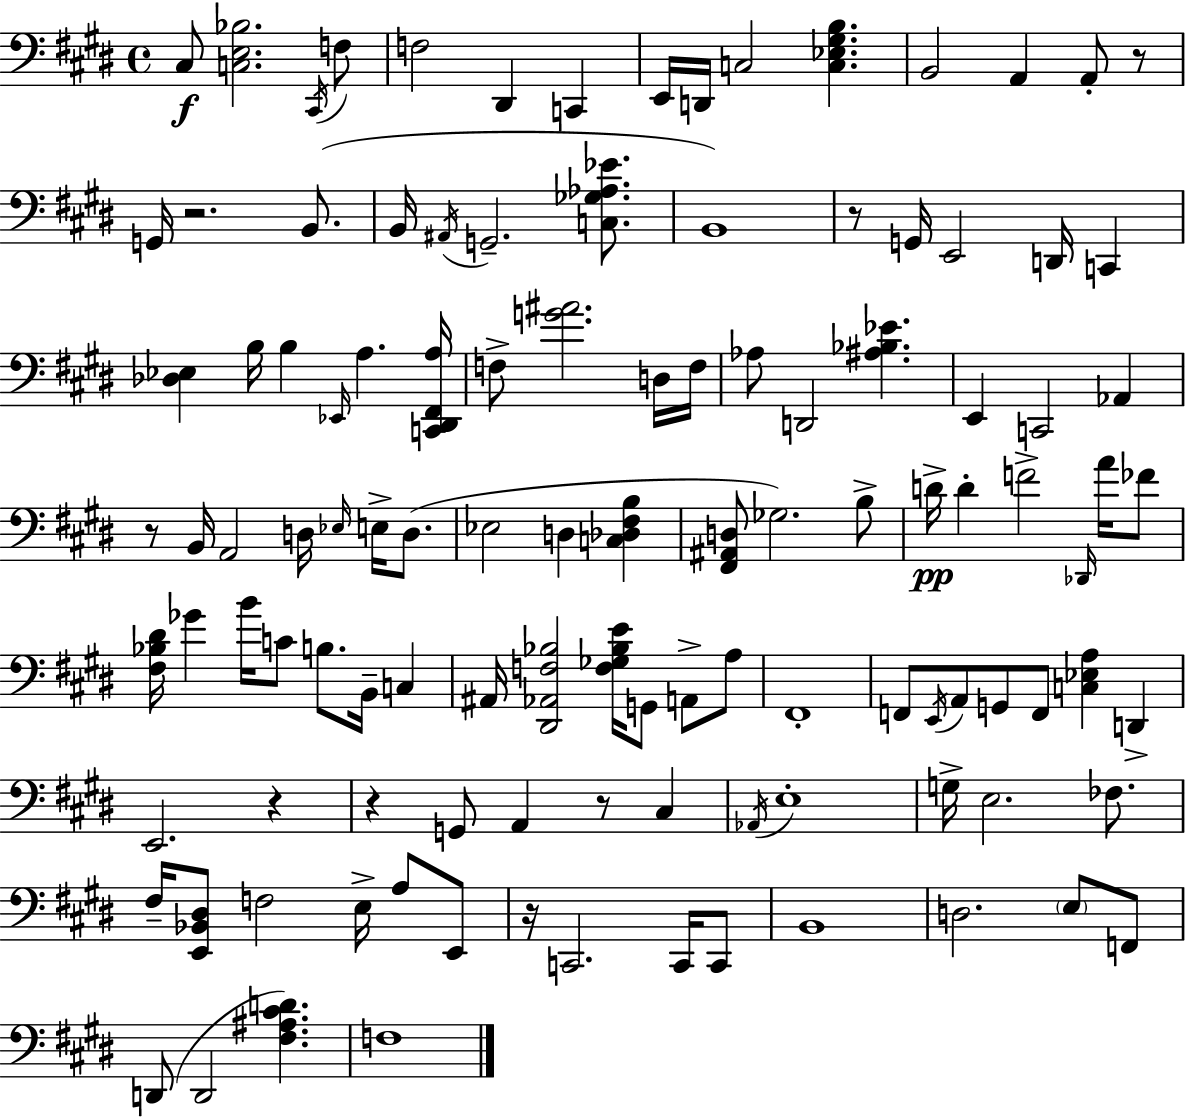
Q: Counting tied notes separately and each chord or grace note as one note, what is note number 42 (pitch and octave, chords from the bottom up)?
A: B2